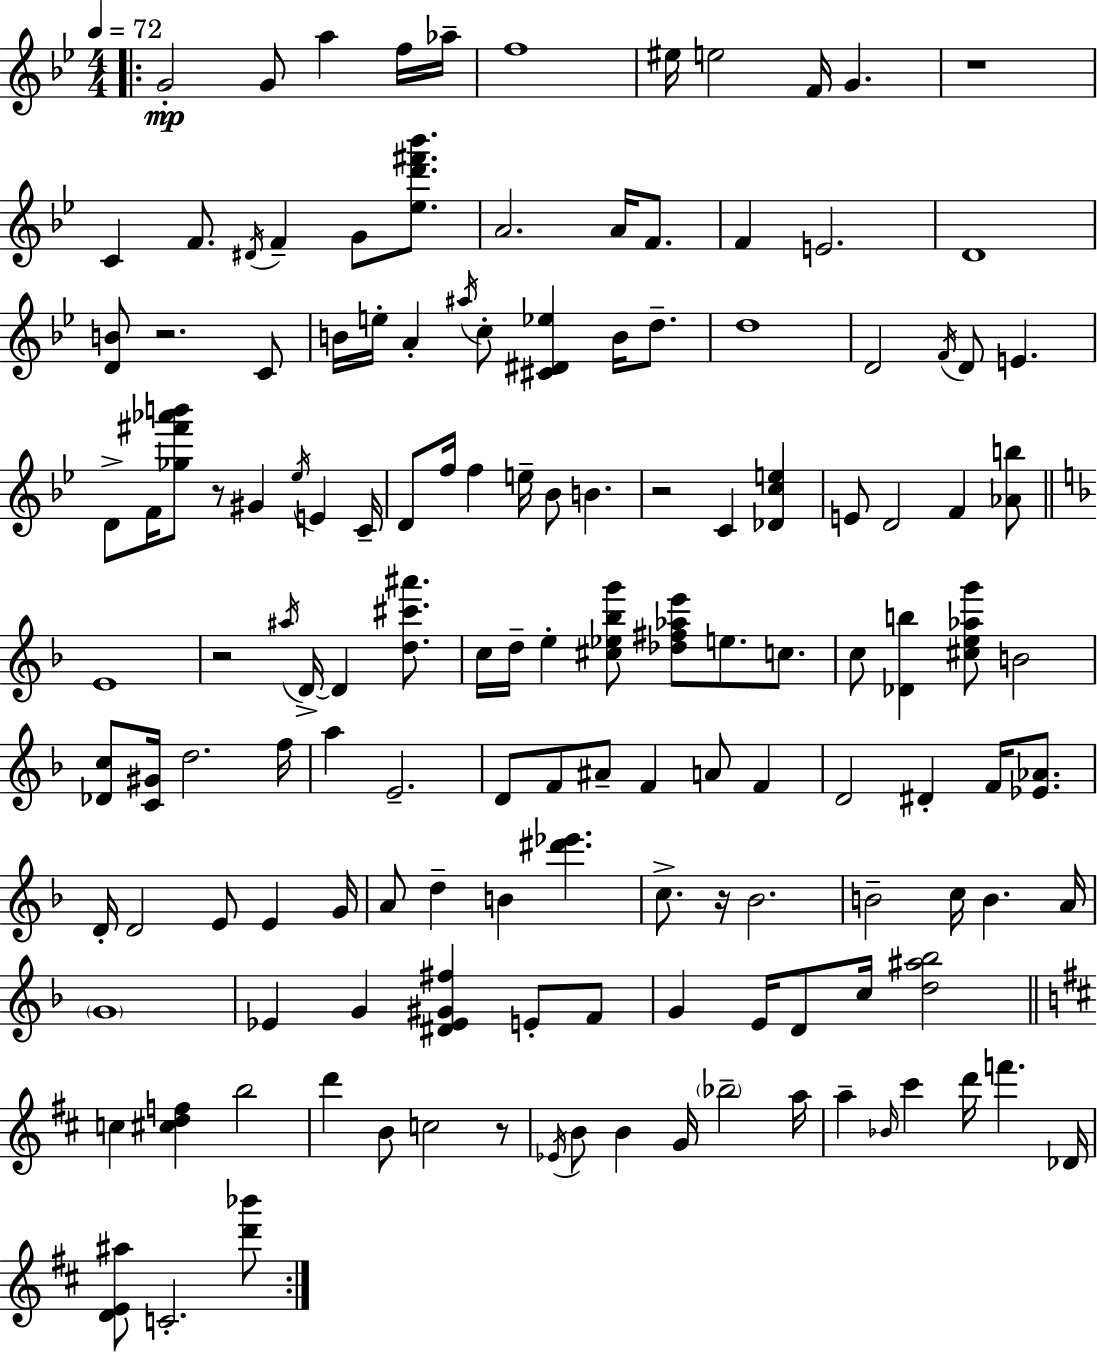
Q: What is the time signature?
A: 4/4